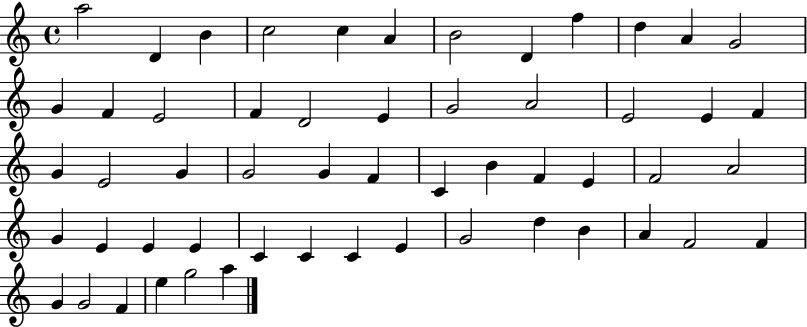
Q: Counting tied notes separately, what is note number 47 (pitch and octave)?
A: A4